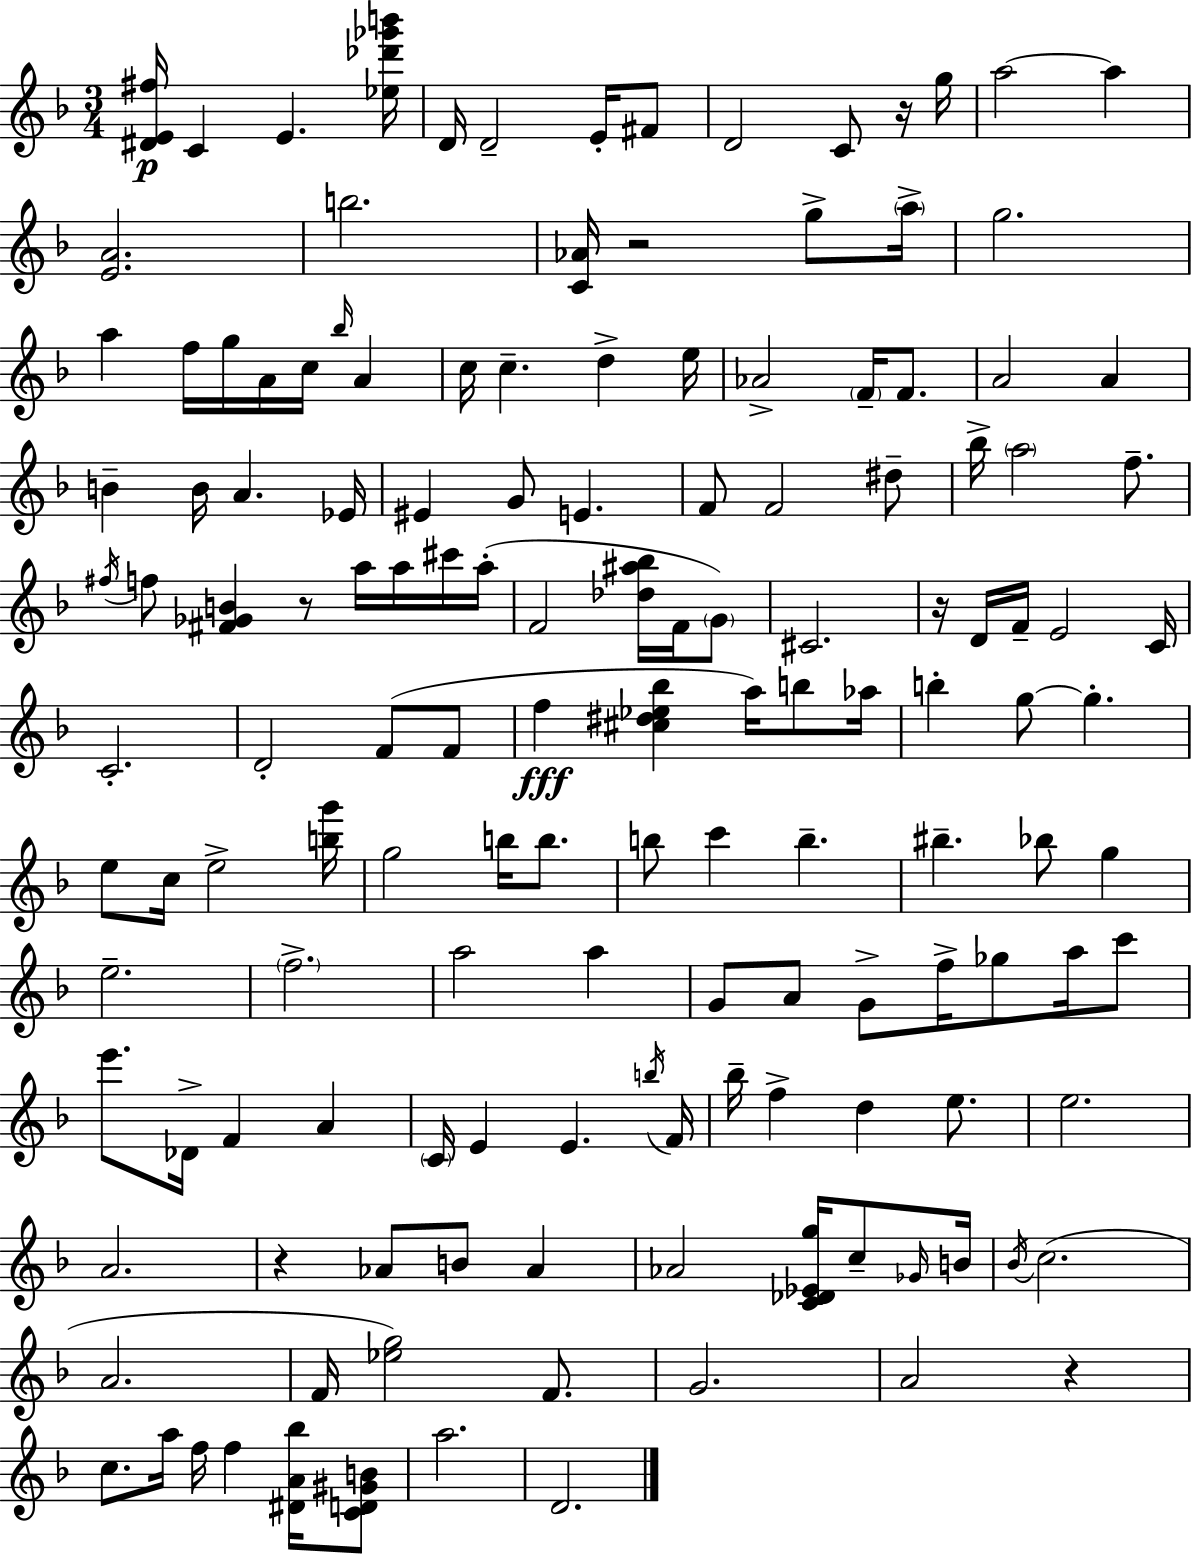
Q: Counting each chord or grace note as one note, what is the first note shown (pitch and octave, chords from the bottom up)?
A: [D#4,E4,F#5]